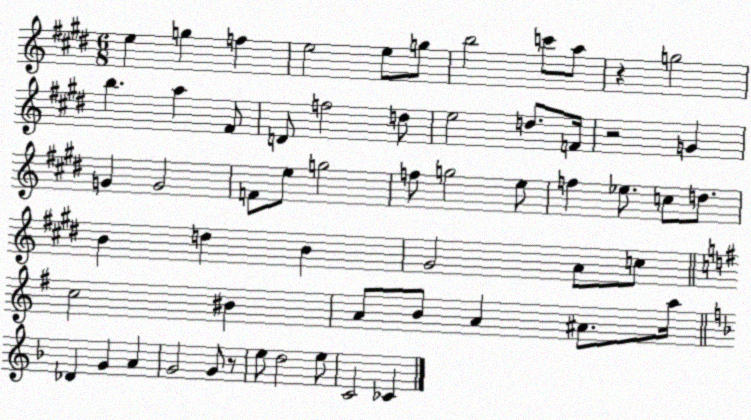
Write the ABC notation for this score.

X:1
T:
M:6/8
L:1/8
K:E
e2 =g2 =f2 | e4 e =g | b4 =c' a | z2 =g4 |
b3 a2 F | =D =f4 =d | e4 =d3/2 =F/2 | z4 =G2 |
=G2 =G4 | =F e =g4 | =f =g4 e | =f2 _e3/2 =c =d3/2 |
B2 =d2 B2 | G4 A =c ||
K:G
c4 ^B2 | A B A2 ^A3/2 =a/2 ||
K:Dm
_D2 G2 A2 | G4 G z | e d4 e | C4 _C2 |]